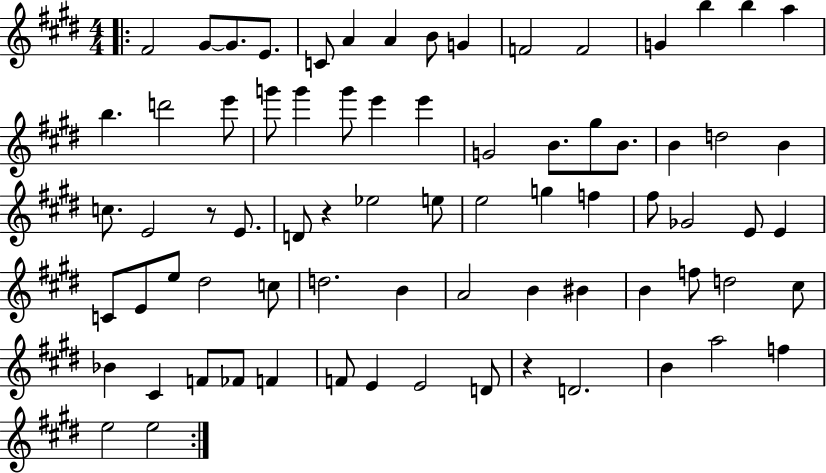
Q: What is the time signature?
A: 4/4